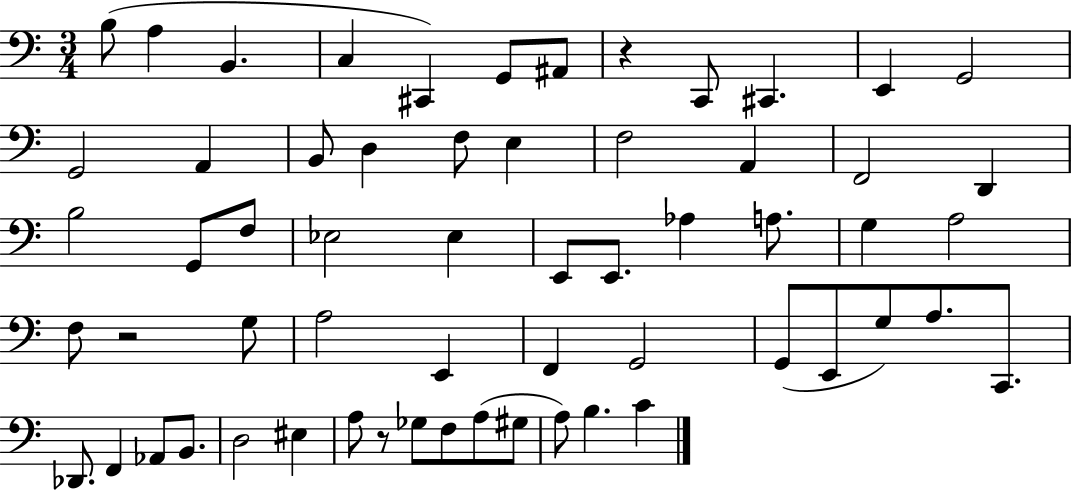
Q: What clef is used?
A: bass